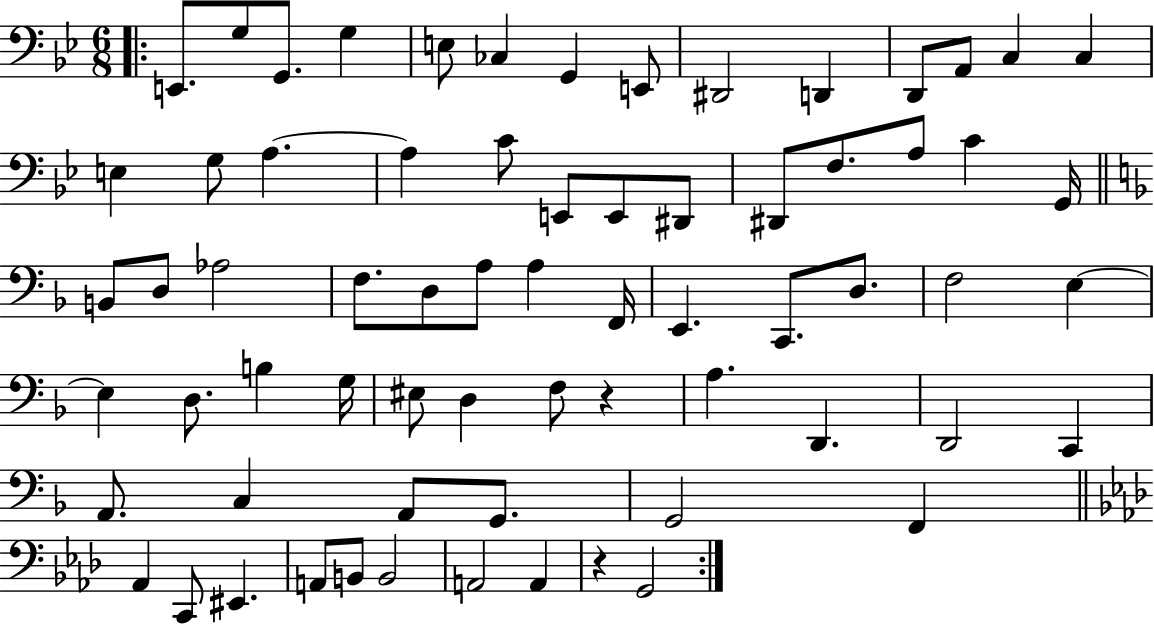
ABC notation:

X:1
T:
M:6/8
L:1/8
K:Bb clef=bass
|: =E,,3/2 G, G,,3/2 G,2 | =E, _C,2 G,,2 =E,, | ^D,,4 =D,,2 | D,, A,, C,2 C,2 |
=E,2 G, A,3- | A,2 C =E,, =E,, ^D,, | ^D,, F,3/2 A, C2 G,,/2 ||
K:F clef=bass
=B,, D, _A,4 | F,3/2 D, A, A,2 F,,/2 | E,,3 C,,3/2 D,3/2 | F,4 E,2- |
E,2 D,3/2 =B,2 G,/2 | ^E, D,2 F, z2 | A,3 D,,3 | D,,4 C,,2 |
A,,3/2 C,2 A,, G,,3/2 | G,,4 F,,2 ||
K:Ab clef=bass
A,,2 C,, ^E,,3 | =A,, =B,, =B,,4 | =A,,4 =A,,2 | z2 G,,4 :|